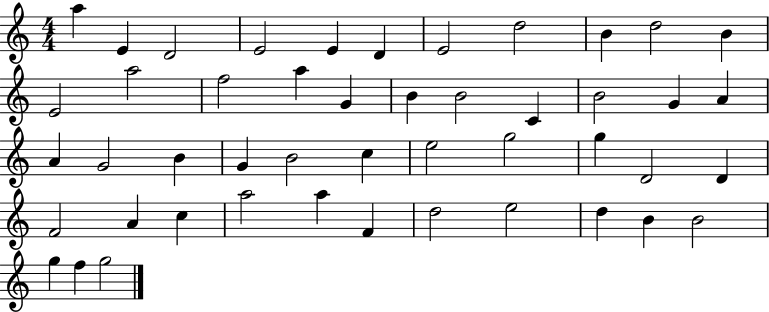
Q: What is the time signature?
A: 4/4